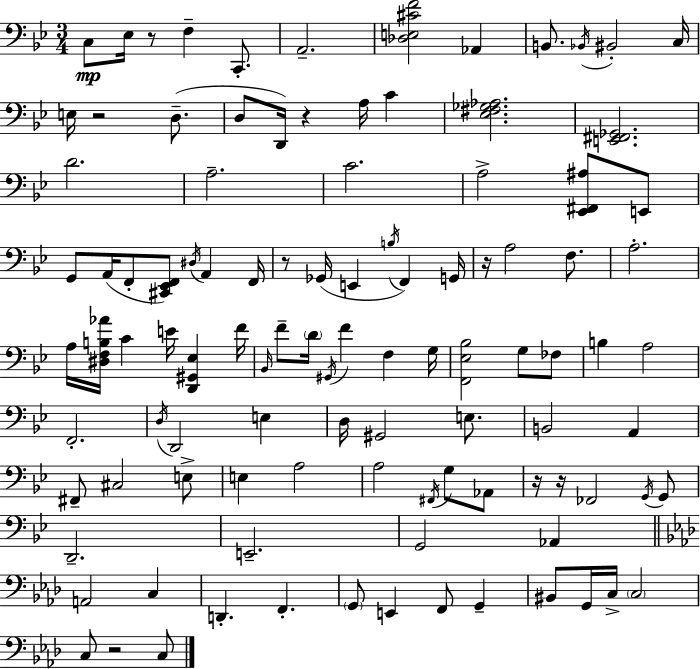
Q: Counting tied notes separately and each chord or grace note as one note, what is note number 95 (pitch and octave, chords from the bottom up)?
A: C3